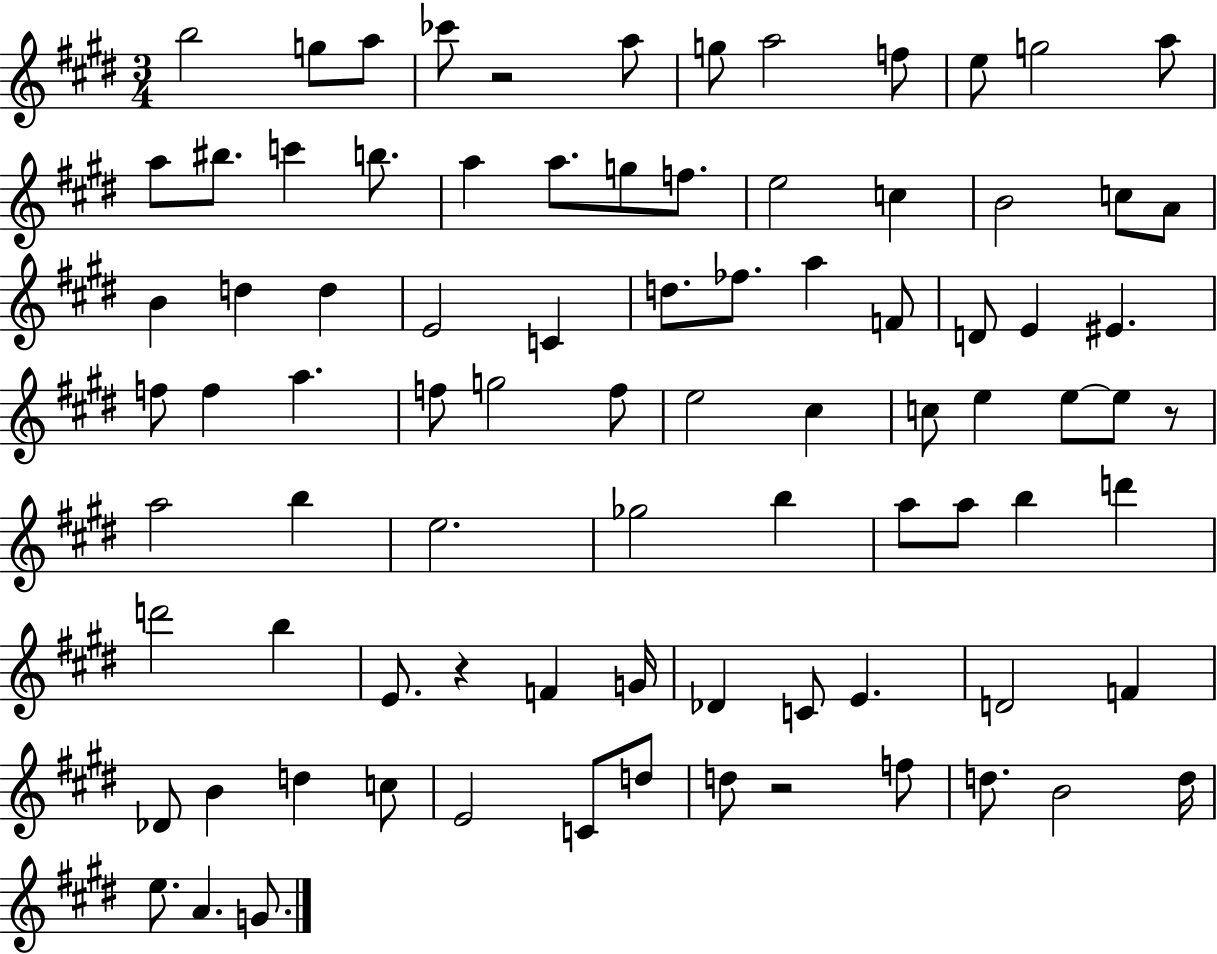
{
  \clef treble
  \numericTimeSignature
  \time 3/4
  \key e \major
  b''2 g''8 a''8 | ces'''8 r2 a''8 | g''8 a''2 f''8 | e''8 g''2 a''8 | \break a''8 bis''8. c'''4 b''8. | a''4 a''8. g''8 f''8. | e''2 c''4 | b'2 c''8 a'8 | \break b'4 d''4 d''4 | e'2 c'4 | d''8. fes''8. a''4 f'8 | d'8 e'4 eis'4. | \break f''8 f''4 a''4. | f''8 g''2 f''8 | e''2 cis''4 | c''8 e''4 e''8~ e''8 r8 | \break a''2 b''4 | e''2. | ges''2 b''4 | a''8 a''8 b''4 d'''4 | \break d'''2 b''4 | e'8. r4 f'4 g'16 | des'4 c'8 e'4. | d'2 f'4 | \break des'8 b'4 d''4 c''8 | e'2 c'8 d''8 | d''8 r2 f''8 | d''8. b'2 d''16 | \break e''8. a'4. g'8. | \bar "|."
}